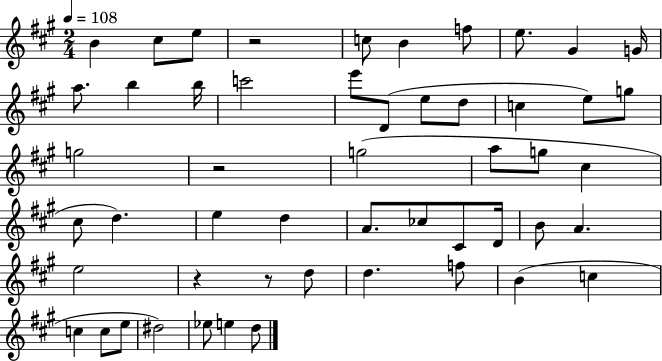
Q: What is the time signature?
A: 2/4